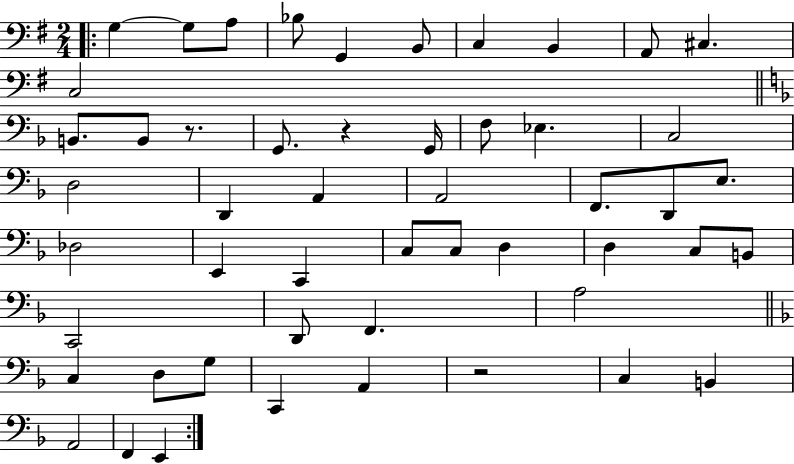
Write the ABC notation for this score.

X:1
T:
M:2/4
L:1/8
K:G clef=bass
|: G,2- G, A, | _B, G,,2 =B,, | C,2 B,,2 | A,, ^C,3 |
C,4 ||
K:F clef=bass
=B,,3/2 =B,, z3/2 | G,,3/2 z2 G,,/2 | F, _E,3 | C,4 |
D,4 | D,,2 A,,2 | A,,4 | F,,3/2 D,, E,3/2 |
_D,4 | E,,2 C,,2 | C, C, D,2 | D,2 C, =B,, |
C,,4 | D,, F,,3 | A,4 ||
K:F clef=bass
C,2 D, G, | C,,2 A,,2 | z4 | C,2 =B,,2 |
A,,4 | F,,2 E,,2 :|